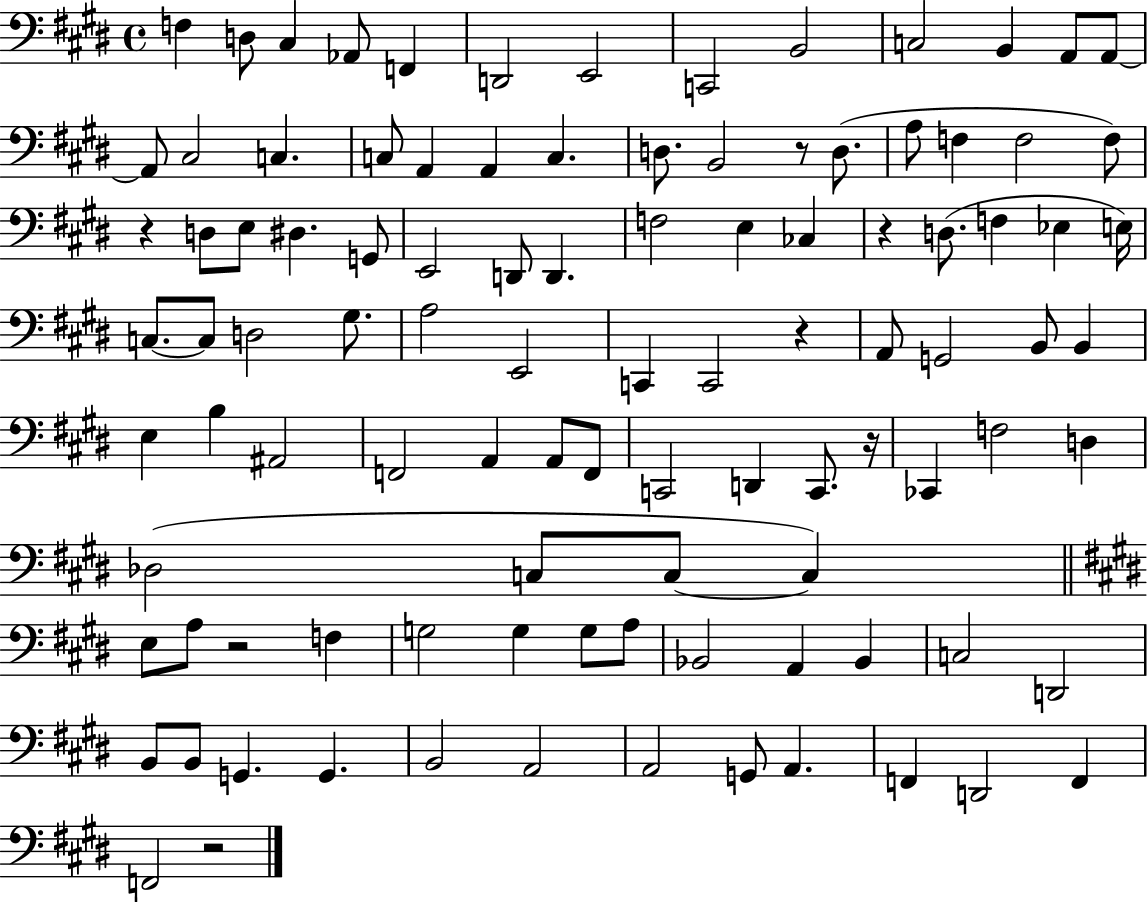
{
  \clef bass
  \time 4/4
  \defaultTimeSignature
  \key e \major
  f4 d8 cis4 aes,8 f,4 | d,2 e,2 | c,2 b,2 | c2 b,4 a,8 a,8~ | \break a,8 cis2 c4. | c8 a,4 a,4 c4. | d8. b,2 r8 d8.( | a8 f4 f2 f8) | \break r4 d8 e8 dis4. g,8 | e,2 d,8 d,4. | f2 e4 ces4 | r4 d8.( f4 ees4 e16) | \break c8.~ c8 d2 gis8. | a2 e,2 | c,4 c,2 r4 | a,8 g,2 b,8 b,4 | \break e4 b4 ais,2 | f,2 a,4 a,8 f,8 | c,2 d,4 c,8. r16 | ces,4 f2 d4 | \break des2( c8 c8~ c4) | \bar "||" \break \key e \major e8 a8 r2 f4 | g2 g4 g8 a8 | bes,2 a,4 bes,4 | c2 d,2 | \break b,8 b,8 g,4. g,4. | b,2 a,2 | a,2 g,8 a,4. | f,4 d,2 f,4 | \break f,2 r2 | \bar "|."
}